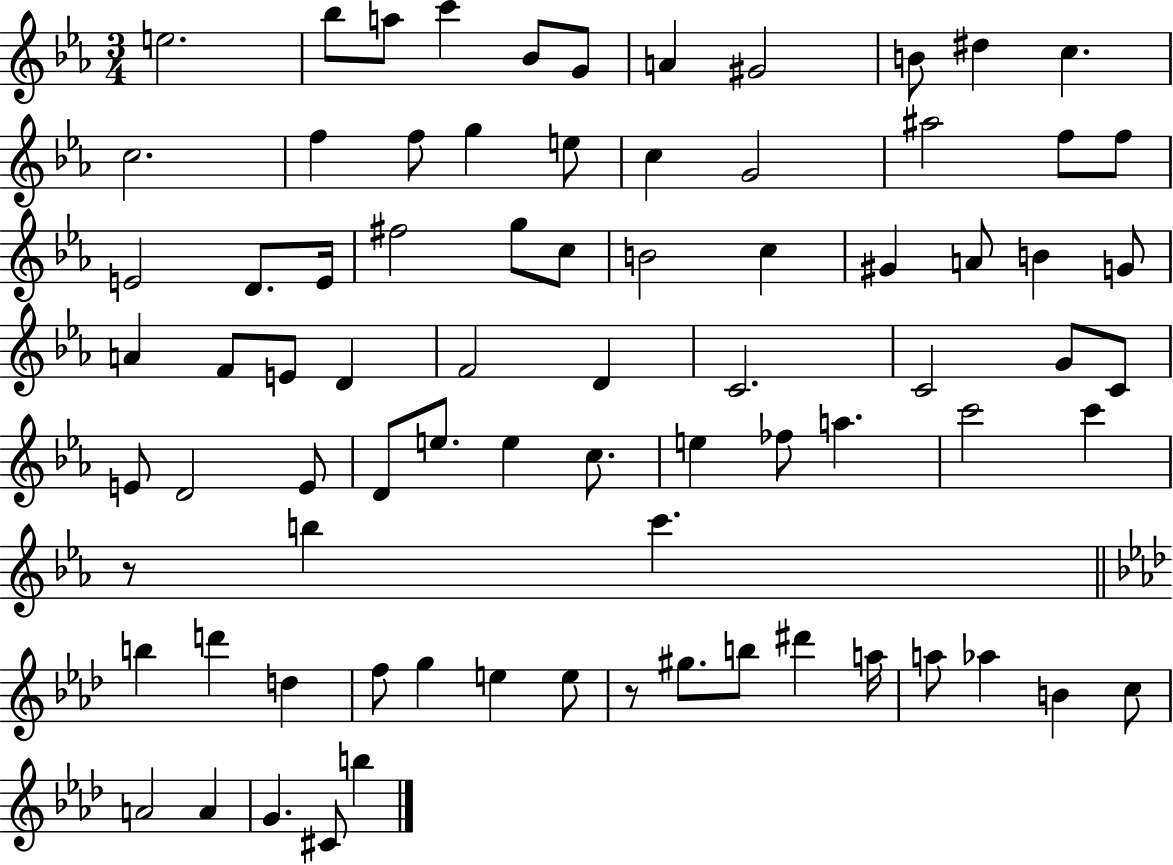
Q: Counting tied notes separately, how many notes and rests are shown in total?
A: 79